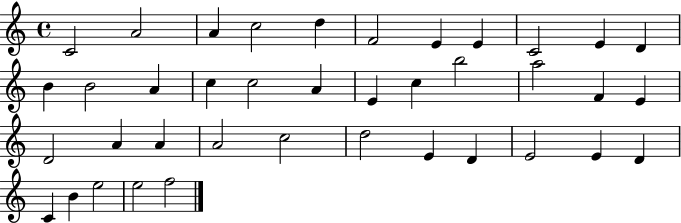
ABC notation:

X:1
T:
M:C
L:1/8
K:C
C4 A4 | A2 c4 d2 | F4 E2 E2 | C4 E2 D2 |
B2 B4 A2 | c2 c4 A2 | E2 c2 b4 | a4 F2 E2 |
D4 A2 A2 | A4 c4 | d4 E2 D2 | E4 E2 D2 |
C2 B2 e4 | e4 f4 |]